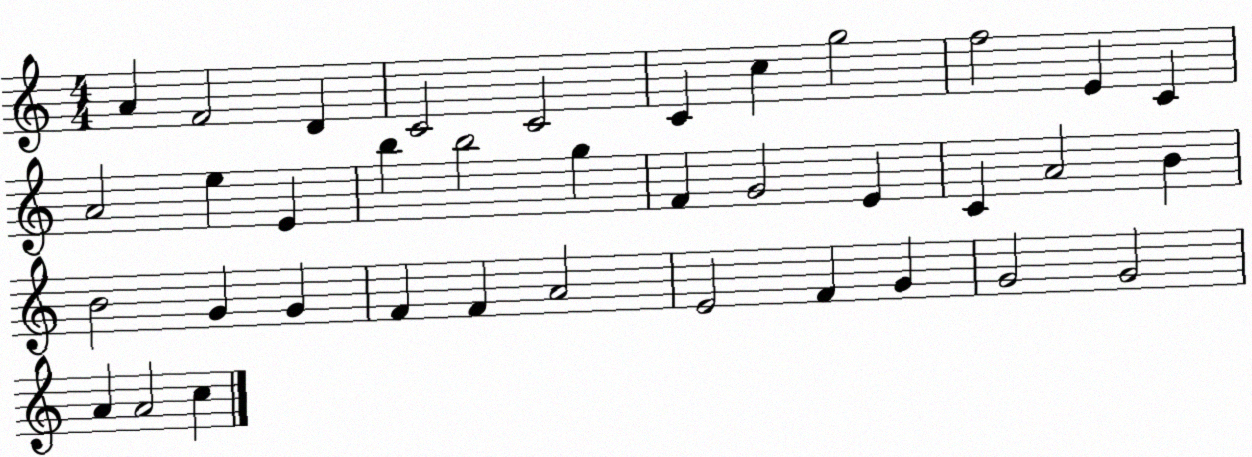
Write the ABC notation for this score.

X:1
T:
M:4/4
L:1/8
K:C
A2 F4 D2 | C4 C4 | C2 c2 g4 | f4 E2 C2 |
A4 e2 E2 | b2 b4 g2 | F2 G4 E2 | C2 A4 B2 |
B4 G2 G2 | F2 F2 A4 | E4 F2 G2 | G4 G4 |
A2 A4 c2 |]